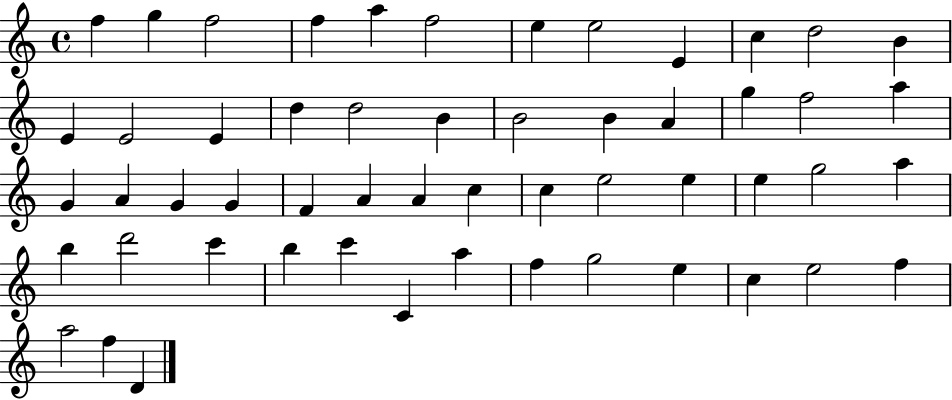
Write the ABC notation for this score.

X:1
T:
M:C
L:1/8
K:C
f2 g2 f4 | f2 a2 f4 | e2 e4 E2 | c2 d4 B2 |
E2 E4 E2 | d2 d4 B2 | B4 B2 A2 | g2 f4 a2 |
G2 A2 G2 G2 | F2 A2 A2 c2 | c2 e4 e2 | e2 g4 a2 |
b2 d'4 c'2 | b2 c'2 C2 a2 | f2 g4 e2 | c2 e4 f2 |
a4 f2 D2 |]